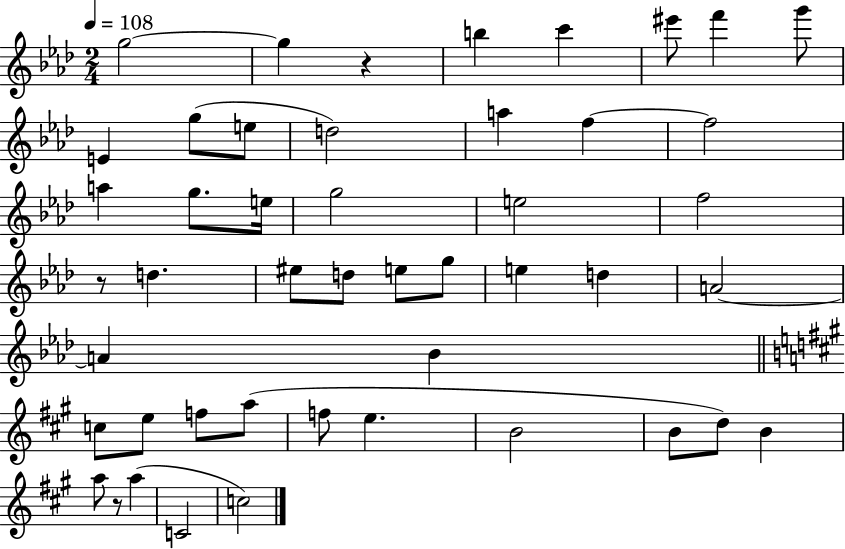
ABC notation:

X:1
T:
M:2/4
L:1/8
Q:1/4=108
K:Ab
g4- | g2 z2 | =b2 c'2 | ^e' f'2 g' |
=E2 (g =e | =d4) | =a2 f2- | f4 |
=a2 g3/2 =e/2 | g4 | =e4 | f4 |
z =d3 | ^e =d =e g | =e2 =d2 | =A4- |
=A2 B2 ||
K:A
=c e =f (a | =f e3 | B4 | B d) B2 |
a z (a2 | =C4 | =c4) |]